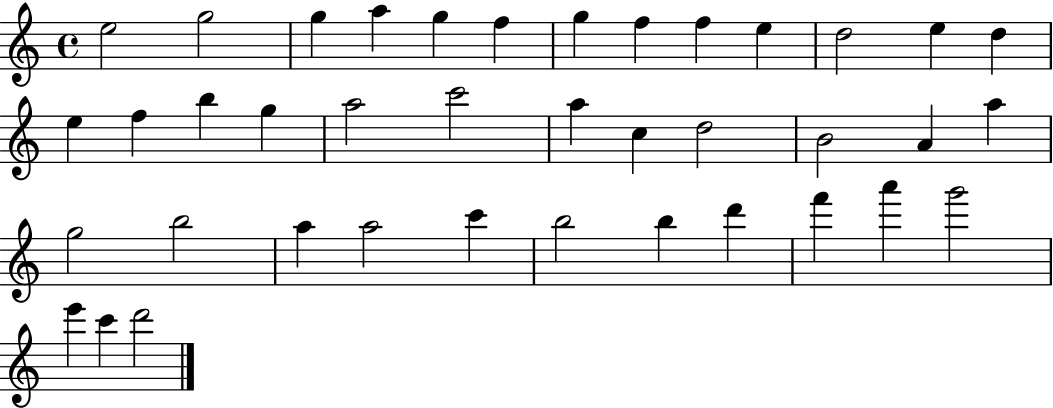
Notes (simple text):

E5/h G5/h G5/q A5/q G5/q F5/q G5/q F5/q F5/q E5/q D5/h E5/q D5/q E5/q F5/q B5/q G5/q A5/h C6/h A5/q C5/q D5/h B4/h A4/q A5/q G5/h B5/h A5/q A5/h C6/q B5/h B5/q D6/q F6/q A6/q G6/h E6/q C6/q D6/h